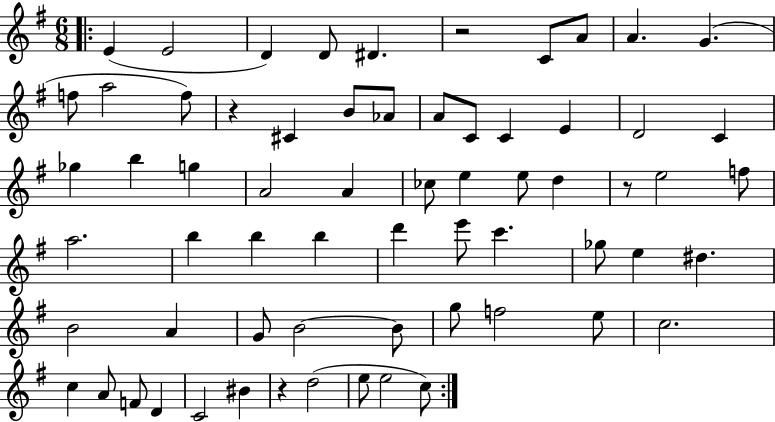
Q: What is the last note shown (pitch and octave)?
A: C5